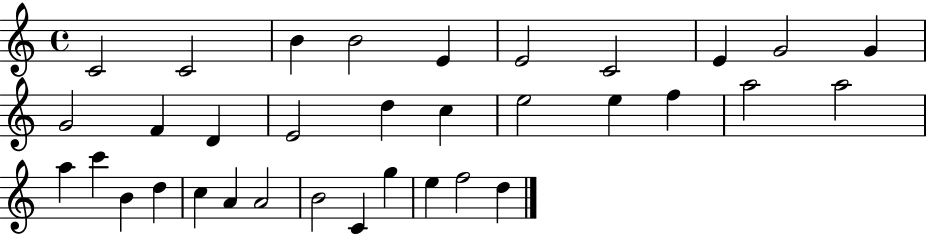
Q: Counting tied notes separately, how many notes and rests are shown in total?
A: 34